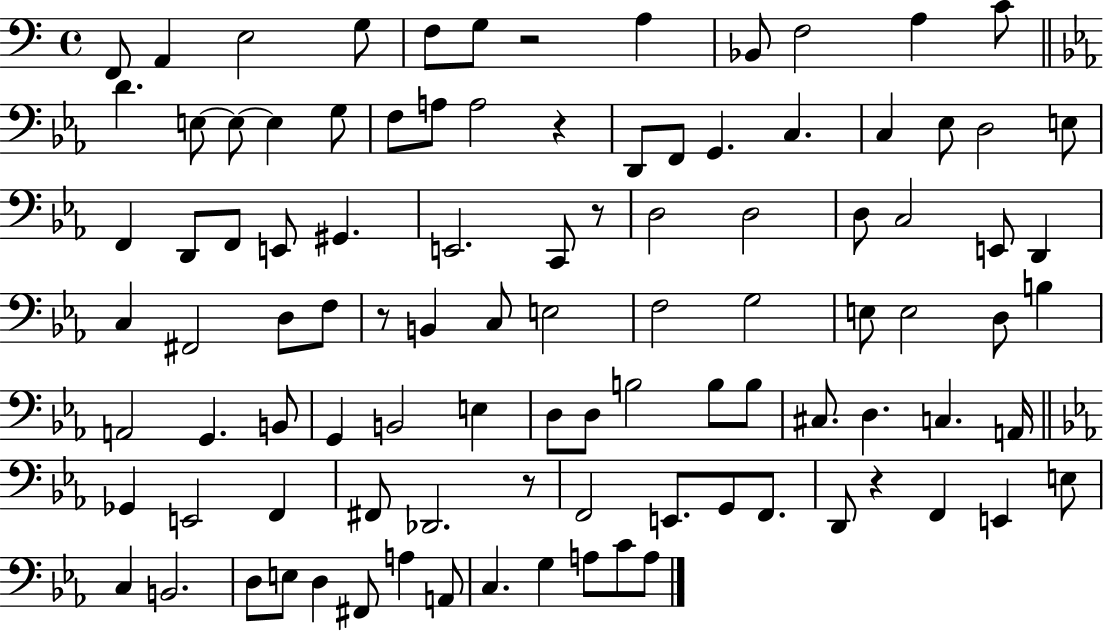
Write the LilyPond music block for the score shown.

{
  \clef bass
  \time 4/4
  \defaultTimeSignature
  \key c \major
  f,8 a,4 e2 g8 | f8 g8 r2 a4 | bes,8 f2 a4 c'8 | \bar "||" \break \key c \minor d'4. e8~ e8~ e4 g8 | f8 a8 a2 r4 | d,8 f,8 g,4. c4. | c4 ees8 d2 e8 | \break f,4 d,8 f,8 e,8 gis,4. | e,2. c,8 r8 | d2 d2 | d8 c2 e,8 d,4 | \break c4 fis,2 d8 f8 | r8 b,4 c8 e2 | f2 g2 | e8 e2 d8 b4 | \break a,2 g,4. b,8 | g,4 b,2 e4 | d8 d8 b2 b8 b8 | cis8. d4. c4. a,16 | \break \bar "||" \break \key ees \major ges,4 e,2 f,4 | fis,8 des,2. r8 | f,2 e,8. g,8 f,8. | d,8 r4 f,4 e,4 e8 | \break c4 b,2. | d8 e8 d4 fis,8 a4 a,8 | c4. g4 a8 c'8 a8 | \bar "|."
}